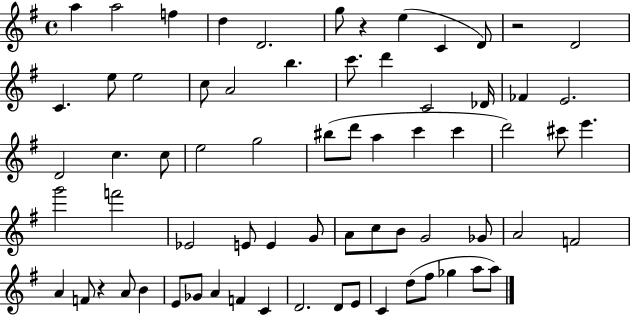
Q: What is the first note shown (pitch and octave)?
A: A5